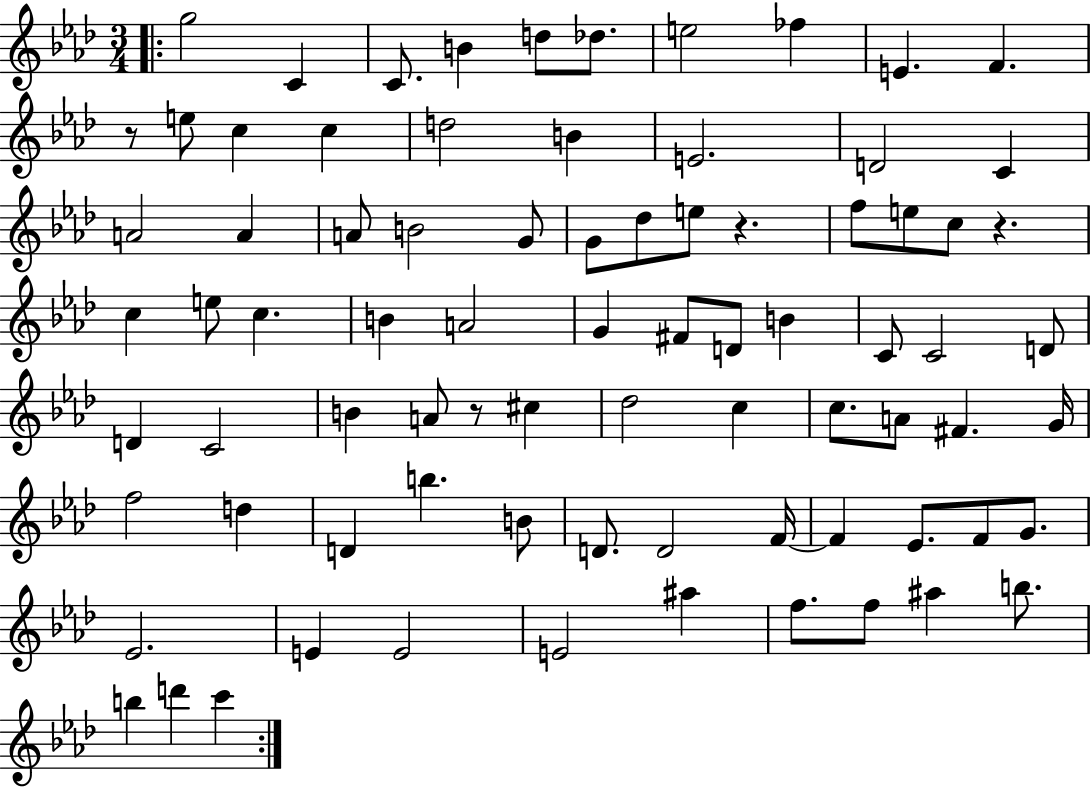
{
  \clef treble
  \numericTimeSignature
  \time 3/4
  \key aes \major
  \repeat volta 2 { \bar ".|:" g''2 c'4 | c'8. b'4 d''8 des''8. | e''2 fes''4 | e'4. f'4. | \break r8 e''8 c''4 c''4 | d''2 b'4 | e'2. | d'2 c'4 | \break a'2 a'4 | a'8 b'2 g'8 | g'8 des''8 e''8 r4. | f''8 e''8 c''8 r4. | \break c''4 e''8 c''4. | b'4 a'2 | g'4 fis'8 d'8 b'4 | c'8 c'2 d'8 | \break d'4 c'2 | b'4 a'8 r8 cis''4 | des''2 c''4 | c''8. a'8 fis'4. g'16 | \break f''2 d''4 | d'4 b''4. b'8 | d'8. d'2 f'16~ | f'4 ees'8. f'8 g'8. | \break ees'2. | e'4 e'2 | e'2 ais''4 | f''8. f''8 ais''4 b''8. | \break b''4 d'''4 c'''4 | }
}